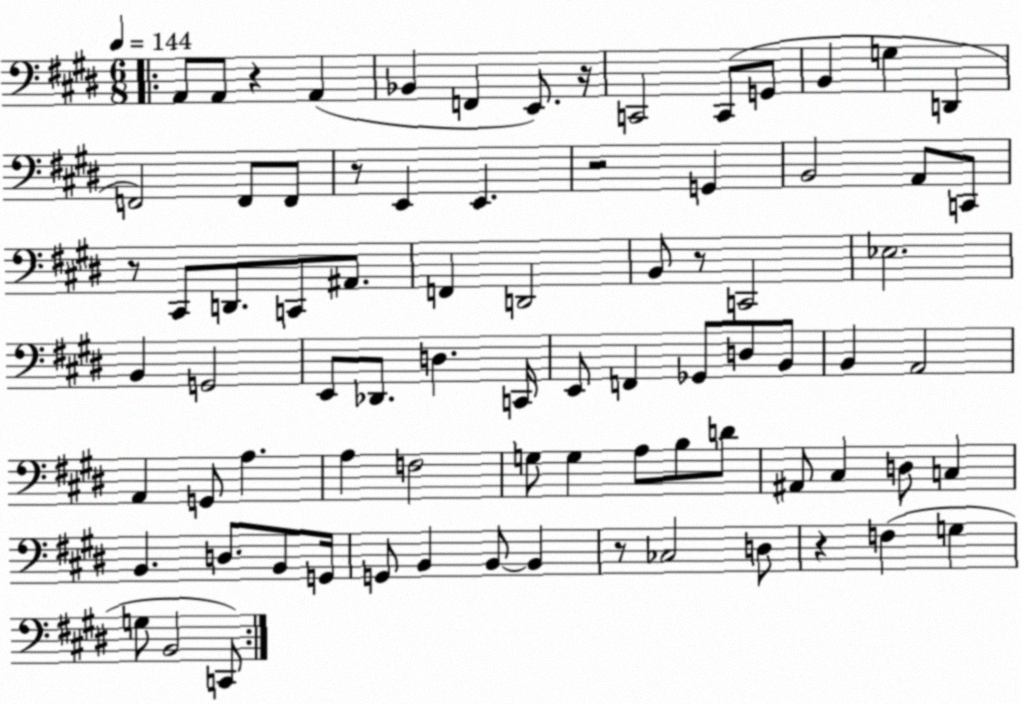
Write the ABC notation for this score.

X:1
T:
M:6/8
L:1/8
Q:1/4=144
K:E clef=bass
|: A,, A,, z2 (A,,2 | _B,,2 =F,,2 E,,3/2) z/2 | =C,,4 (=C,, =G,, | B,,2 =G,2 =D,,2 |
=F,,4) =F,, =F,, | z E,,2 E,,3 | z4 =G,,2 | B,,4 A,, =C,, |
z C,, =D,,3/2 =C,, ^A,,3/2 | =F,,2 =D,,4 | B,, z =C,,4 | _E,6 |
B,,2 =G,,4 | E,, _D,,3/2 =D,3 =C,,/2 | E,, =F,,2 _G,, =D, B,, | B,,2 A,,4 |
A,,2 =G,, A,3 | A,2 =F,4 | =G, =G,2 A, B, =D | ^A,, C,2 =D, =C,2 |
B,,3 =D,3/2 B,, =G,,/2 | =G,, B,,2 B,,- B,,2 | z _C,4 =D, | z2 (=F,2 =G,2 |
=G, B,,4 =C,,) :|